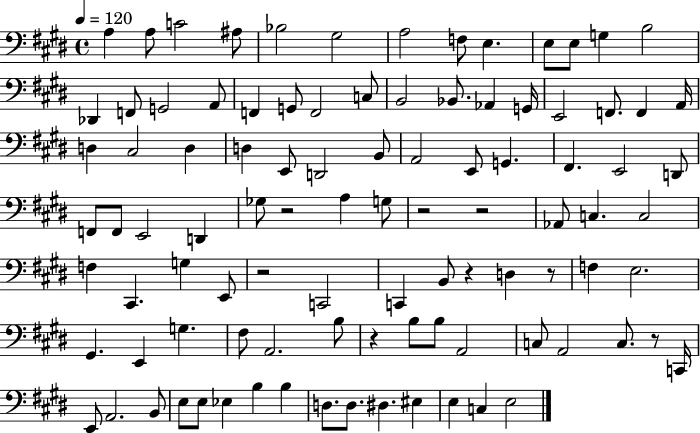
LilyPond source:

{
  \clef bass
  \time 4/4
  \defaultTimeSignature
  \key e \major
  \tempo 4 = 120
  a4 a8 c'2 ais8 | bes2 gis2 | a2 f8 e4. | e8 e8 g4 b2 | \break des,4 f,8 g,2 a,8 | f,4 g,8 f,2 c8 | b,2 bes,8. aes,4 g,16 | e,2 f,8. f,4 a,16 | \break d4 cis2 d4 | d4 e,8 d,2 b,8 | a,2 e,8 g,4. | fis,4. e,2 d,8 | \break f,8 f,8 e,2 d,4 | ges8 r2 a4 g8 | r2 r2 | aes,8 c4. c2 | \break f4 cis,4. g4 e,8 | r2 c,2 | c,4 b,8 r4 d4 r8 | f4 e2. | \break gis,4. e,4 g4. | fis8 a,2. b8 | r4 b8 b8 a,2 | c8 a,2 c8. r8 c,16 | \break e,8 a,2. b,8 | e8 e8 ees4 b4 b4 | d8. d8. dis4. eis4 | e4 c4 e2 | \break \bar "|."
}